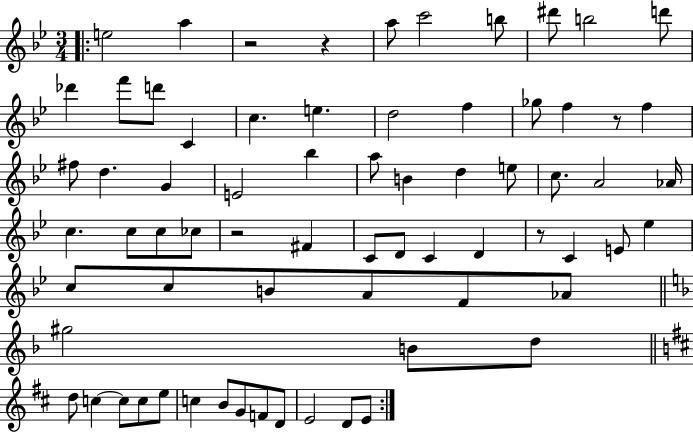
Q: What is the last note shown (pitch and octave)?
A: E4